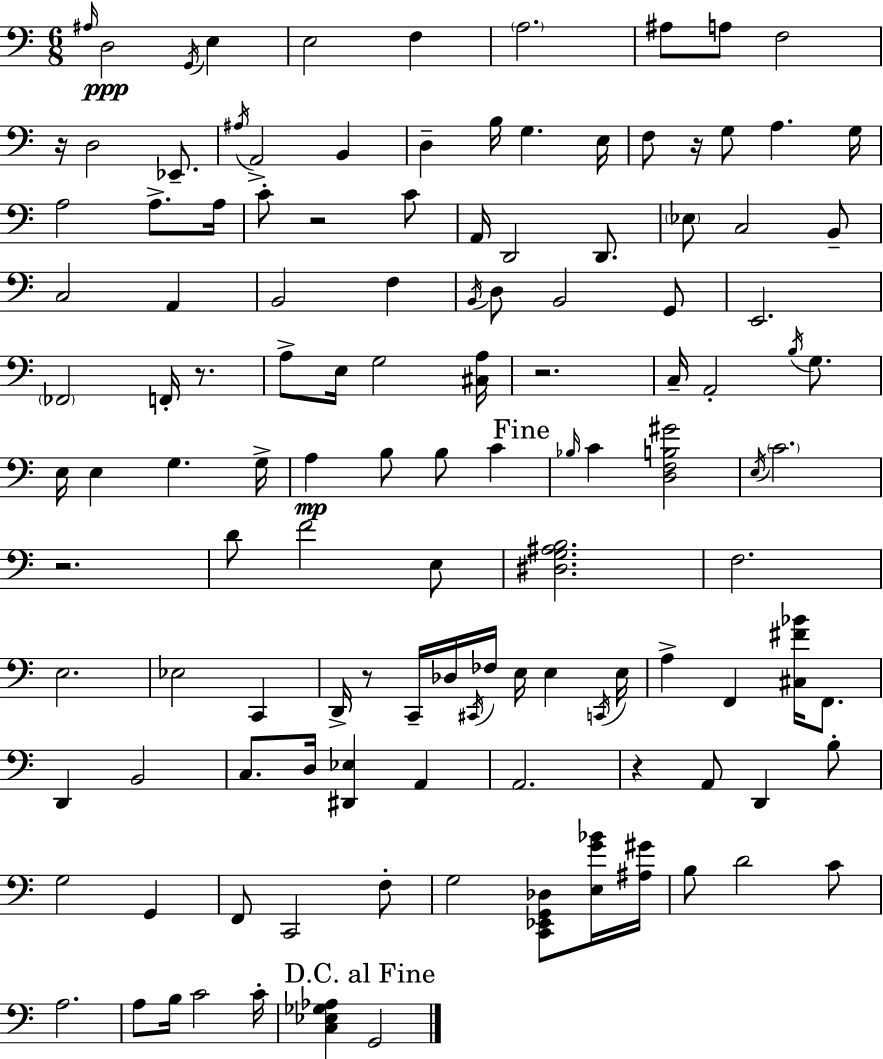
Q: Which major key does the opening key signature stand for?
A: C major